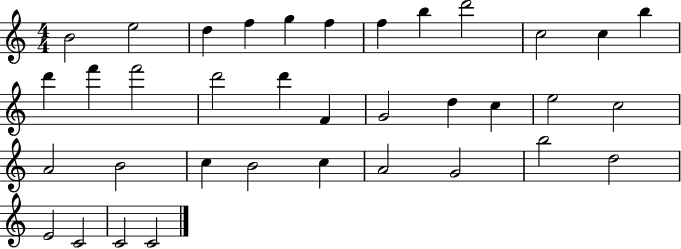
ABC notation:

X:1
T:
M:4/4
L:1/8
K:C
B4 e4 | d2 f2 g2 f2 | f2 b2 d'4 | c4 c2 b2 |
d'2 f'2 f'4 | d'4 d'2 F2 | G4 d2 c2 | e4 c4 |
A4 B4 | c2 B4 c2 | A4 G4 | b4 d4 |
E4 C4 | C4 C4 |]